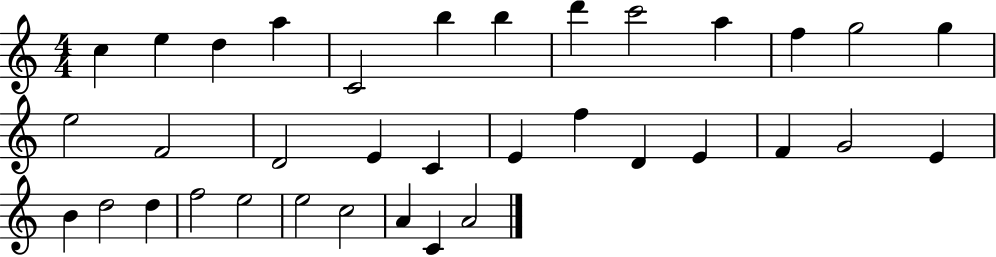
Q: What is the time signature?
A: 4/4